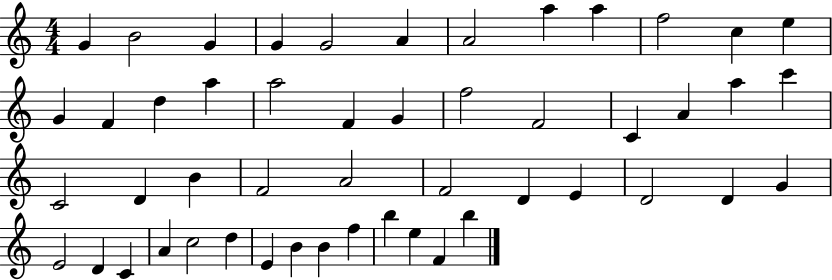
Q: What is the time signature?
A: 4/4